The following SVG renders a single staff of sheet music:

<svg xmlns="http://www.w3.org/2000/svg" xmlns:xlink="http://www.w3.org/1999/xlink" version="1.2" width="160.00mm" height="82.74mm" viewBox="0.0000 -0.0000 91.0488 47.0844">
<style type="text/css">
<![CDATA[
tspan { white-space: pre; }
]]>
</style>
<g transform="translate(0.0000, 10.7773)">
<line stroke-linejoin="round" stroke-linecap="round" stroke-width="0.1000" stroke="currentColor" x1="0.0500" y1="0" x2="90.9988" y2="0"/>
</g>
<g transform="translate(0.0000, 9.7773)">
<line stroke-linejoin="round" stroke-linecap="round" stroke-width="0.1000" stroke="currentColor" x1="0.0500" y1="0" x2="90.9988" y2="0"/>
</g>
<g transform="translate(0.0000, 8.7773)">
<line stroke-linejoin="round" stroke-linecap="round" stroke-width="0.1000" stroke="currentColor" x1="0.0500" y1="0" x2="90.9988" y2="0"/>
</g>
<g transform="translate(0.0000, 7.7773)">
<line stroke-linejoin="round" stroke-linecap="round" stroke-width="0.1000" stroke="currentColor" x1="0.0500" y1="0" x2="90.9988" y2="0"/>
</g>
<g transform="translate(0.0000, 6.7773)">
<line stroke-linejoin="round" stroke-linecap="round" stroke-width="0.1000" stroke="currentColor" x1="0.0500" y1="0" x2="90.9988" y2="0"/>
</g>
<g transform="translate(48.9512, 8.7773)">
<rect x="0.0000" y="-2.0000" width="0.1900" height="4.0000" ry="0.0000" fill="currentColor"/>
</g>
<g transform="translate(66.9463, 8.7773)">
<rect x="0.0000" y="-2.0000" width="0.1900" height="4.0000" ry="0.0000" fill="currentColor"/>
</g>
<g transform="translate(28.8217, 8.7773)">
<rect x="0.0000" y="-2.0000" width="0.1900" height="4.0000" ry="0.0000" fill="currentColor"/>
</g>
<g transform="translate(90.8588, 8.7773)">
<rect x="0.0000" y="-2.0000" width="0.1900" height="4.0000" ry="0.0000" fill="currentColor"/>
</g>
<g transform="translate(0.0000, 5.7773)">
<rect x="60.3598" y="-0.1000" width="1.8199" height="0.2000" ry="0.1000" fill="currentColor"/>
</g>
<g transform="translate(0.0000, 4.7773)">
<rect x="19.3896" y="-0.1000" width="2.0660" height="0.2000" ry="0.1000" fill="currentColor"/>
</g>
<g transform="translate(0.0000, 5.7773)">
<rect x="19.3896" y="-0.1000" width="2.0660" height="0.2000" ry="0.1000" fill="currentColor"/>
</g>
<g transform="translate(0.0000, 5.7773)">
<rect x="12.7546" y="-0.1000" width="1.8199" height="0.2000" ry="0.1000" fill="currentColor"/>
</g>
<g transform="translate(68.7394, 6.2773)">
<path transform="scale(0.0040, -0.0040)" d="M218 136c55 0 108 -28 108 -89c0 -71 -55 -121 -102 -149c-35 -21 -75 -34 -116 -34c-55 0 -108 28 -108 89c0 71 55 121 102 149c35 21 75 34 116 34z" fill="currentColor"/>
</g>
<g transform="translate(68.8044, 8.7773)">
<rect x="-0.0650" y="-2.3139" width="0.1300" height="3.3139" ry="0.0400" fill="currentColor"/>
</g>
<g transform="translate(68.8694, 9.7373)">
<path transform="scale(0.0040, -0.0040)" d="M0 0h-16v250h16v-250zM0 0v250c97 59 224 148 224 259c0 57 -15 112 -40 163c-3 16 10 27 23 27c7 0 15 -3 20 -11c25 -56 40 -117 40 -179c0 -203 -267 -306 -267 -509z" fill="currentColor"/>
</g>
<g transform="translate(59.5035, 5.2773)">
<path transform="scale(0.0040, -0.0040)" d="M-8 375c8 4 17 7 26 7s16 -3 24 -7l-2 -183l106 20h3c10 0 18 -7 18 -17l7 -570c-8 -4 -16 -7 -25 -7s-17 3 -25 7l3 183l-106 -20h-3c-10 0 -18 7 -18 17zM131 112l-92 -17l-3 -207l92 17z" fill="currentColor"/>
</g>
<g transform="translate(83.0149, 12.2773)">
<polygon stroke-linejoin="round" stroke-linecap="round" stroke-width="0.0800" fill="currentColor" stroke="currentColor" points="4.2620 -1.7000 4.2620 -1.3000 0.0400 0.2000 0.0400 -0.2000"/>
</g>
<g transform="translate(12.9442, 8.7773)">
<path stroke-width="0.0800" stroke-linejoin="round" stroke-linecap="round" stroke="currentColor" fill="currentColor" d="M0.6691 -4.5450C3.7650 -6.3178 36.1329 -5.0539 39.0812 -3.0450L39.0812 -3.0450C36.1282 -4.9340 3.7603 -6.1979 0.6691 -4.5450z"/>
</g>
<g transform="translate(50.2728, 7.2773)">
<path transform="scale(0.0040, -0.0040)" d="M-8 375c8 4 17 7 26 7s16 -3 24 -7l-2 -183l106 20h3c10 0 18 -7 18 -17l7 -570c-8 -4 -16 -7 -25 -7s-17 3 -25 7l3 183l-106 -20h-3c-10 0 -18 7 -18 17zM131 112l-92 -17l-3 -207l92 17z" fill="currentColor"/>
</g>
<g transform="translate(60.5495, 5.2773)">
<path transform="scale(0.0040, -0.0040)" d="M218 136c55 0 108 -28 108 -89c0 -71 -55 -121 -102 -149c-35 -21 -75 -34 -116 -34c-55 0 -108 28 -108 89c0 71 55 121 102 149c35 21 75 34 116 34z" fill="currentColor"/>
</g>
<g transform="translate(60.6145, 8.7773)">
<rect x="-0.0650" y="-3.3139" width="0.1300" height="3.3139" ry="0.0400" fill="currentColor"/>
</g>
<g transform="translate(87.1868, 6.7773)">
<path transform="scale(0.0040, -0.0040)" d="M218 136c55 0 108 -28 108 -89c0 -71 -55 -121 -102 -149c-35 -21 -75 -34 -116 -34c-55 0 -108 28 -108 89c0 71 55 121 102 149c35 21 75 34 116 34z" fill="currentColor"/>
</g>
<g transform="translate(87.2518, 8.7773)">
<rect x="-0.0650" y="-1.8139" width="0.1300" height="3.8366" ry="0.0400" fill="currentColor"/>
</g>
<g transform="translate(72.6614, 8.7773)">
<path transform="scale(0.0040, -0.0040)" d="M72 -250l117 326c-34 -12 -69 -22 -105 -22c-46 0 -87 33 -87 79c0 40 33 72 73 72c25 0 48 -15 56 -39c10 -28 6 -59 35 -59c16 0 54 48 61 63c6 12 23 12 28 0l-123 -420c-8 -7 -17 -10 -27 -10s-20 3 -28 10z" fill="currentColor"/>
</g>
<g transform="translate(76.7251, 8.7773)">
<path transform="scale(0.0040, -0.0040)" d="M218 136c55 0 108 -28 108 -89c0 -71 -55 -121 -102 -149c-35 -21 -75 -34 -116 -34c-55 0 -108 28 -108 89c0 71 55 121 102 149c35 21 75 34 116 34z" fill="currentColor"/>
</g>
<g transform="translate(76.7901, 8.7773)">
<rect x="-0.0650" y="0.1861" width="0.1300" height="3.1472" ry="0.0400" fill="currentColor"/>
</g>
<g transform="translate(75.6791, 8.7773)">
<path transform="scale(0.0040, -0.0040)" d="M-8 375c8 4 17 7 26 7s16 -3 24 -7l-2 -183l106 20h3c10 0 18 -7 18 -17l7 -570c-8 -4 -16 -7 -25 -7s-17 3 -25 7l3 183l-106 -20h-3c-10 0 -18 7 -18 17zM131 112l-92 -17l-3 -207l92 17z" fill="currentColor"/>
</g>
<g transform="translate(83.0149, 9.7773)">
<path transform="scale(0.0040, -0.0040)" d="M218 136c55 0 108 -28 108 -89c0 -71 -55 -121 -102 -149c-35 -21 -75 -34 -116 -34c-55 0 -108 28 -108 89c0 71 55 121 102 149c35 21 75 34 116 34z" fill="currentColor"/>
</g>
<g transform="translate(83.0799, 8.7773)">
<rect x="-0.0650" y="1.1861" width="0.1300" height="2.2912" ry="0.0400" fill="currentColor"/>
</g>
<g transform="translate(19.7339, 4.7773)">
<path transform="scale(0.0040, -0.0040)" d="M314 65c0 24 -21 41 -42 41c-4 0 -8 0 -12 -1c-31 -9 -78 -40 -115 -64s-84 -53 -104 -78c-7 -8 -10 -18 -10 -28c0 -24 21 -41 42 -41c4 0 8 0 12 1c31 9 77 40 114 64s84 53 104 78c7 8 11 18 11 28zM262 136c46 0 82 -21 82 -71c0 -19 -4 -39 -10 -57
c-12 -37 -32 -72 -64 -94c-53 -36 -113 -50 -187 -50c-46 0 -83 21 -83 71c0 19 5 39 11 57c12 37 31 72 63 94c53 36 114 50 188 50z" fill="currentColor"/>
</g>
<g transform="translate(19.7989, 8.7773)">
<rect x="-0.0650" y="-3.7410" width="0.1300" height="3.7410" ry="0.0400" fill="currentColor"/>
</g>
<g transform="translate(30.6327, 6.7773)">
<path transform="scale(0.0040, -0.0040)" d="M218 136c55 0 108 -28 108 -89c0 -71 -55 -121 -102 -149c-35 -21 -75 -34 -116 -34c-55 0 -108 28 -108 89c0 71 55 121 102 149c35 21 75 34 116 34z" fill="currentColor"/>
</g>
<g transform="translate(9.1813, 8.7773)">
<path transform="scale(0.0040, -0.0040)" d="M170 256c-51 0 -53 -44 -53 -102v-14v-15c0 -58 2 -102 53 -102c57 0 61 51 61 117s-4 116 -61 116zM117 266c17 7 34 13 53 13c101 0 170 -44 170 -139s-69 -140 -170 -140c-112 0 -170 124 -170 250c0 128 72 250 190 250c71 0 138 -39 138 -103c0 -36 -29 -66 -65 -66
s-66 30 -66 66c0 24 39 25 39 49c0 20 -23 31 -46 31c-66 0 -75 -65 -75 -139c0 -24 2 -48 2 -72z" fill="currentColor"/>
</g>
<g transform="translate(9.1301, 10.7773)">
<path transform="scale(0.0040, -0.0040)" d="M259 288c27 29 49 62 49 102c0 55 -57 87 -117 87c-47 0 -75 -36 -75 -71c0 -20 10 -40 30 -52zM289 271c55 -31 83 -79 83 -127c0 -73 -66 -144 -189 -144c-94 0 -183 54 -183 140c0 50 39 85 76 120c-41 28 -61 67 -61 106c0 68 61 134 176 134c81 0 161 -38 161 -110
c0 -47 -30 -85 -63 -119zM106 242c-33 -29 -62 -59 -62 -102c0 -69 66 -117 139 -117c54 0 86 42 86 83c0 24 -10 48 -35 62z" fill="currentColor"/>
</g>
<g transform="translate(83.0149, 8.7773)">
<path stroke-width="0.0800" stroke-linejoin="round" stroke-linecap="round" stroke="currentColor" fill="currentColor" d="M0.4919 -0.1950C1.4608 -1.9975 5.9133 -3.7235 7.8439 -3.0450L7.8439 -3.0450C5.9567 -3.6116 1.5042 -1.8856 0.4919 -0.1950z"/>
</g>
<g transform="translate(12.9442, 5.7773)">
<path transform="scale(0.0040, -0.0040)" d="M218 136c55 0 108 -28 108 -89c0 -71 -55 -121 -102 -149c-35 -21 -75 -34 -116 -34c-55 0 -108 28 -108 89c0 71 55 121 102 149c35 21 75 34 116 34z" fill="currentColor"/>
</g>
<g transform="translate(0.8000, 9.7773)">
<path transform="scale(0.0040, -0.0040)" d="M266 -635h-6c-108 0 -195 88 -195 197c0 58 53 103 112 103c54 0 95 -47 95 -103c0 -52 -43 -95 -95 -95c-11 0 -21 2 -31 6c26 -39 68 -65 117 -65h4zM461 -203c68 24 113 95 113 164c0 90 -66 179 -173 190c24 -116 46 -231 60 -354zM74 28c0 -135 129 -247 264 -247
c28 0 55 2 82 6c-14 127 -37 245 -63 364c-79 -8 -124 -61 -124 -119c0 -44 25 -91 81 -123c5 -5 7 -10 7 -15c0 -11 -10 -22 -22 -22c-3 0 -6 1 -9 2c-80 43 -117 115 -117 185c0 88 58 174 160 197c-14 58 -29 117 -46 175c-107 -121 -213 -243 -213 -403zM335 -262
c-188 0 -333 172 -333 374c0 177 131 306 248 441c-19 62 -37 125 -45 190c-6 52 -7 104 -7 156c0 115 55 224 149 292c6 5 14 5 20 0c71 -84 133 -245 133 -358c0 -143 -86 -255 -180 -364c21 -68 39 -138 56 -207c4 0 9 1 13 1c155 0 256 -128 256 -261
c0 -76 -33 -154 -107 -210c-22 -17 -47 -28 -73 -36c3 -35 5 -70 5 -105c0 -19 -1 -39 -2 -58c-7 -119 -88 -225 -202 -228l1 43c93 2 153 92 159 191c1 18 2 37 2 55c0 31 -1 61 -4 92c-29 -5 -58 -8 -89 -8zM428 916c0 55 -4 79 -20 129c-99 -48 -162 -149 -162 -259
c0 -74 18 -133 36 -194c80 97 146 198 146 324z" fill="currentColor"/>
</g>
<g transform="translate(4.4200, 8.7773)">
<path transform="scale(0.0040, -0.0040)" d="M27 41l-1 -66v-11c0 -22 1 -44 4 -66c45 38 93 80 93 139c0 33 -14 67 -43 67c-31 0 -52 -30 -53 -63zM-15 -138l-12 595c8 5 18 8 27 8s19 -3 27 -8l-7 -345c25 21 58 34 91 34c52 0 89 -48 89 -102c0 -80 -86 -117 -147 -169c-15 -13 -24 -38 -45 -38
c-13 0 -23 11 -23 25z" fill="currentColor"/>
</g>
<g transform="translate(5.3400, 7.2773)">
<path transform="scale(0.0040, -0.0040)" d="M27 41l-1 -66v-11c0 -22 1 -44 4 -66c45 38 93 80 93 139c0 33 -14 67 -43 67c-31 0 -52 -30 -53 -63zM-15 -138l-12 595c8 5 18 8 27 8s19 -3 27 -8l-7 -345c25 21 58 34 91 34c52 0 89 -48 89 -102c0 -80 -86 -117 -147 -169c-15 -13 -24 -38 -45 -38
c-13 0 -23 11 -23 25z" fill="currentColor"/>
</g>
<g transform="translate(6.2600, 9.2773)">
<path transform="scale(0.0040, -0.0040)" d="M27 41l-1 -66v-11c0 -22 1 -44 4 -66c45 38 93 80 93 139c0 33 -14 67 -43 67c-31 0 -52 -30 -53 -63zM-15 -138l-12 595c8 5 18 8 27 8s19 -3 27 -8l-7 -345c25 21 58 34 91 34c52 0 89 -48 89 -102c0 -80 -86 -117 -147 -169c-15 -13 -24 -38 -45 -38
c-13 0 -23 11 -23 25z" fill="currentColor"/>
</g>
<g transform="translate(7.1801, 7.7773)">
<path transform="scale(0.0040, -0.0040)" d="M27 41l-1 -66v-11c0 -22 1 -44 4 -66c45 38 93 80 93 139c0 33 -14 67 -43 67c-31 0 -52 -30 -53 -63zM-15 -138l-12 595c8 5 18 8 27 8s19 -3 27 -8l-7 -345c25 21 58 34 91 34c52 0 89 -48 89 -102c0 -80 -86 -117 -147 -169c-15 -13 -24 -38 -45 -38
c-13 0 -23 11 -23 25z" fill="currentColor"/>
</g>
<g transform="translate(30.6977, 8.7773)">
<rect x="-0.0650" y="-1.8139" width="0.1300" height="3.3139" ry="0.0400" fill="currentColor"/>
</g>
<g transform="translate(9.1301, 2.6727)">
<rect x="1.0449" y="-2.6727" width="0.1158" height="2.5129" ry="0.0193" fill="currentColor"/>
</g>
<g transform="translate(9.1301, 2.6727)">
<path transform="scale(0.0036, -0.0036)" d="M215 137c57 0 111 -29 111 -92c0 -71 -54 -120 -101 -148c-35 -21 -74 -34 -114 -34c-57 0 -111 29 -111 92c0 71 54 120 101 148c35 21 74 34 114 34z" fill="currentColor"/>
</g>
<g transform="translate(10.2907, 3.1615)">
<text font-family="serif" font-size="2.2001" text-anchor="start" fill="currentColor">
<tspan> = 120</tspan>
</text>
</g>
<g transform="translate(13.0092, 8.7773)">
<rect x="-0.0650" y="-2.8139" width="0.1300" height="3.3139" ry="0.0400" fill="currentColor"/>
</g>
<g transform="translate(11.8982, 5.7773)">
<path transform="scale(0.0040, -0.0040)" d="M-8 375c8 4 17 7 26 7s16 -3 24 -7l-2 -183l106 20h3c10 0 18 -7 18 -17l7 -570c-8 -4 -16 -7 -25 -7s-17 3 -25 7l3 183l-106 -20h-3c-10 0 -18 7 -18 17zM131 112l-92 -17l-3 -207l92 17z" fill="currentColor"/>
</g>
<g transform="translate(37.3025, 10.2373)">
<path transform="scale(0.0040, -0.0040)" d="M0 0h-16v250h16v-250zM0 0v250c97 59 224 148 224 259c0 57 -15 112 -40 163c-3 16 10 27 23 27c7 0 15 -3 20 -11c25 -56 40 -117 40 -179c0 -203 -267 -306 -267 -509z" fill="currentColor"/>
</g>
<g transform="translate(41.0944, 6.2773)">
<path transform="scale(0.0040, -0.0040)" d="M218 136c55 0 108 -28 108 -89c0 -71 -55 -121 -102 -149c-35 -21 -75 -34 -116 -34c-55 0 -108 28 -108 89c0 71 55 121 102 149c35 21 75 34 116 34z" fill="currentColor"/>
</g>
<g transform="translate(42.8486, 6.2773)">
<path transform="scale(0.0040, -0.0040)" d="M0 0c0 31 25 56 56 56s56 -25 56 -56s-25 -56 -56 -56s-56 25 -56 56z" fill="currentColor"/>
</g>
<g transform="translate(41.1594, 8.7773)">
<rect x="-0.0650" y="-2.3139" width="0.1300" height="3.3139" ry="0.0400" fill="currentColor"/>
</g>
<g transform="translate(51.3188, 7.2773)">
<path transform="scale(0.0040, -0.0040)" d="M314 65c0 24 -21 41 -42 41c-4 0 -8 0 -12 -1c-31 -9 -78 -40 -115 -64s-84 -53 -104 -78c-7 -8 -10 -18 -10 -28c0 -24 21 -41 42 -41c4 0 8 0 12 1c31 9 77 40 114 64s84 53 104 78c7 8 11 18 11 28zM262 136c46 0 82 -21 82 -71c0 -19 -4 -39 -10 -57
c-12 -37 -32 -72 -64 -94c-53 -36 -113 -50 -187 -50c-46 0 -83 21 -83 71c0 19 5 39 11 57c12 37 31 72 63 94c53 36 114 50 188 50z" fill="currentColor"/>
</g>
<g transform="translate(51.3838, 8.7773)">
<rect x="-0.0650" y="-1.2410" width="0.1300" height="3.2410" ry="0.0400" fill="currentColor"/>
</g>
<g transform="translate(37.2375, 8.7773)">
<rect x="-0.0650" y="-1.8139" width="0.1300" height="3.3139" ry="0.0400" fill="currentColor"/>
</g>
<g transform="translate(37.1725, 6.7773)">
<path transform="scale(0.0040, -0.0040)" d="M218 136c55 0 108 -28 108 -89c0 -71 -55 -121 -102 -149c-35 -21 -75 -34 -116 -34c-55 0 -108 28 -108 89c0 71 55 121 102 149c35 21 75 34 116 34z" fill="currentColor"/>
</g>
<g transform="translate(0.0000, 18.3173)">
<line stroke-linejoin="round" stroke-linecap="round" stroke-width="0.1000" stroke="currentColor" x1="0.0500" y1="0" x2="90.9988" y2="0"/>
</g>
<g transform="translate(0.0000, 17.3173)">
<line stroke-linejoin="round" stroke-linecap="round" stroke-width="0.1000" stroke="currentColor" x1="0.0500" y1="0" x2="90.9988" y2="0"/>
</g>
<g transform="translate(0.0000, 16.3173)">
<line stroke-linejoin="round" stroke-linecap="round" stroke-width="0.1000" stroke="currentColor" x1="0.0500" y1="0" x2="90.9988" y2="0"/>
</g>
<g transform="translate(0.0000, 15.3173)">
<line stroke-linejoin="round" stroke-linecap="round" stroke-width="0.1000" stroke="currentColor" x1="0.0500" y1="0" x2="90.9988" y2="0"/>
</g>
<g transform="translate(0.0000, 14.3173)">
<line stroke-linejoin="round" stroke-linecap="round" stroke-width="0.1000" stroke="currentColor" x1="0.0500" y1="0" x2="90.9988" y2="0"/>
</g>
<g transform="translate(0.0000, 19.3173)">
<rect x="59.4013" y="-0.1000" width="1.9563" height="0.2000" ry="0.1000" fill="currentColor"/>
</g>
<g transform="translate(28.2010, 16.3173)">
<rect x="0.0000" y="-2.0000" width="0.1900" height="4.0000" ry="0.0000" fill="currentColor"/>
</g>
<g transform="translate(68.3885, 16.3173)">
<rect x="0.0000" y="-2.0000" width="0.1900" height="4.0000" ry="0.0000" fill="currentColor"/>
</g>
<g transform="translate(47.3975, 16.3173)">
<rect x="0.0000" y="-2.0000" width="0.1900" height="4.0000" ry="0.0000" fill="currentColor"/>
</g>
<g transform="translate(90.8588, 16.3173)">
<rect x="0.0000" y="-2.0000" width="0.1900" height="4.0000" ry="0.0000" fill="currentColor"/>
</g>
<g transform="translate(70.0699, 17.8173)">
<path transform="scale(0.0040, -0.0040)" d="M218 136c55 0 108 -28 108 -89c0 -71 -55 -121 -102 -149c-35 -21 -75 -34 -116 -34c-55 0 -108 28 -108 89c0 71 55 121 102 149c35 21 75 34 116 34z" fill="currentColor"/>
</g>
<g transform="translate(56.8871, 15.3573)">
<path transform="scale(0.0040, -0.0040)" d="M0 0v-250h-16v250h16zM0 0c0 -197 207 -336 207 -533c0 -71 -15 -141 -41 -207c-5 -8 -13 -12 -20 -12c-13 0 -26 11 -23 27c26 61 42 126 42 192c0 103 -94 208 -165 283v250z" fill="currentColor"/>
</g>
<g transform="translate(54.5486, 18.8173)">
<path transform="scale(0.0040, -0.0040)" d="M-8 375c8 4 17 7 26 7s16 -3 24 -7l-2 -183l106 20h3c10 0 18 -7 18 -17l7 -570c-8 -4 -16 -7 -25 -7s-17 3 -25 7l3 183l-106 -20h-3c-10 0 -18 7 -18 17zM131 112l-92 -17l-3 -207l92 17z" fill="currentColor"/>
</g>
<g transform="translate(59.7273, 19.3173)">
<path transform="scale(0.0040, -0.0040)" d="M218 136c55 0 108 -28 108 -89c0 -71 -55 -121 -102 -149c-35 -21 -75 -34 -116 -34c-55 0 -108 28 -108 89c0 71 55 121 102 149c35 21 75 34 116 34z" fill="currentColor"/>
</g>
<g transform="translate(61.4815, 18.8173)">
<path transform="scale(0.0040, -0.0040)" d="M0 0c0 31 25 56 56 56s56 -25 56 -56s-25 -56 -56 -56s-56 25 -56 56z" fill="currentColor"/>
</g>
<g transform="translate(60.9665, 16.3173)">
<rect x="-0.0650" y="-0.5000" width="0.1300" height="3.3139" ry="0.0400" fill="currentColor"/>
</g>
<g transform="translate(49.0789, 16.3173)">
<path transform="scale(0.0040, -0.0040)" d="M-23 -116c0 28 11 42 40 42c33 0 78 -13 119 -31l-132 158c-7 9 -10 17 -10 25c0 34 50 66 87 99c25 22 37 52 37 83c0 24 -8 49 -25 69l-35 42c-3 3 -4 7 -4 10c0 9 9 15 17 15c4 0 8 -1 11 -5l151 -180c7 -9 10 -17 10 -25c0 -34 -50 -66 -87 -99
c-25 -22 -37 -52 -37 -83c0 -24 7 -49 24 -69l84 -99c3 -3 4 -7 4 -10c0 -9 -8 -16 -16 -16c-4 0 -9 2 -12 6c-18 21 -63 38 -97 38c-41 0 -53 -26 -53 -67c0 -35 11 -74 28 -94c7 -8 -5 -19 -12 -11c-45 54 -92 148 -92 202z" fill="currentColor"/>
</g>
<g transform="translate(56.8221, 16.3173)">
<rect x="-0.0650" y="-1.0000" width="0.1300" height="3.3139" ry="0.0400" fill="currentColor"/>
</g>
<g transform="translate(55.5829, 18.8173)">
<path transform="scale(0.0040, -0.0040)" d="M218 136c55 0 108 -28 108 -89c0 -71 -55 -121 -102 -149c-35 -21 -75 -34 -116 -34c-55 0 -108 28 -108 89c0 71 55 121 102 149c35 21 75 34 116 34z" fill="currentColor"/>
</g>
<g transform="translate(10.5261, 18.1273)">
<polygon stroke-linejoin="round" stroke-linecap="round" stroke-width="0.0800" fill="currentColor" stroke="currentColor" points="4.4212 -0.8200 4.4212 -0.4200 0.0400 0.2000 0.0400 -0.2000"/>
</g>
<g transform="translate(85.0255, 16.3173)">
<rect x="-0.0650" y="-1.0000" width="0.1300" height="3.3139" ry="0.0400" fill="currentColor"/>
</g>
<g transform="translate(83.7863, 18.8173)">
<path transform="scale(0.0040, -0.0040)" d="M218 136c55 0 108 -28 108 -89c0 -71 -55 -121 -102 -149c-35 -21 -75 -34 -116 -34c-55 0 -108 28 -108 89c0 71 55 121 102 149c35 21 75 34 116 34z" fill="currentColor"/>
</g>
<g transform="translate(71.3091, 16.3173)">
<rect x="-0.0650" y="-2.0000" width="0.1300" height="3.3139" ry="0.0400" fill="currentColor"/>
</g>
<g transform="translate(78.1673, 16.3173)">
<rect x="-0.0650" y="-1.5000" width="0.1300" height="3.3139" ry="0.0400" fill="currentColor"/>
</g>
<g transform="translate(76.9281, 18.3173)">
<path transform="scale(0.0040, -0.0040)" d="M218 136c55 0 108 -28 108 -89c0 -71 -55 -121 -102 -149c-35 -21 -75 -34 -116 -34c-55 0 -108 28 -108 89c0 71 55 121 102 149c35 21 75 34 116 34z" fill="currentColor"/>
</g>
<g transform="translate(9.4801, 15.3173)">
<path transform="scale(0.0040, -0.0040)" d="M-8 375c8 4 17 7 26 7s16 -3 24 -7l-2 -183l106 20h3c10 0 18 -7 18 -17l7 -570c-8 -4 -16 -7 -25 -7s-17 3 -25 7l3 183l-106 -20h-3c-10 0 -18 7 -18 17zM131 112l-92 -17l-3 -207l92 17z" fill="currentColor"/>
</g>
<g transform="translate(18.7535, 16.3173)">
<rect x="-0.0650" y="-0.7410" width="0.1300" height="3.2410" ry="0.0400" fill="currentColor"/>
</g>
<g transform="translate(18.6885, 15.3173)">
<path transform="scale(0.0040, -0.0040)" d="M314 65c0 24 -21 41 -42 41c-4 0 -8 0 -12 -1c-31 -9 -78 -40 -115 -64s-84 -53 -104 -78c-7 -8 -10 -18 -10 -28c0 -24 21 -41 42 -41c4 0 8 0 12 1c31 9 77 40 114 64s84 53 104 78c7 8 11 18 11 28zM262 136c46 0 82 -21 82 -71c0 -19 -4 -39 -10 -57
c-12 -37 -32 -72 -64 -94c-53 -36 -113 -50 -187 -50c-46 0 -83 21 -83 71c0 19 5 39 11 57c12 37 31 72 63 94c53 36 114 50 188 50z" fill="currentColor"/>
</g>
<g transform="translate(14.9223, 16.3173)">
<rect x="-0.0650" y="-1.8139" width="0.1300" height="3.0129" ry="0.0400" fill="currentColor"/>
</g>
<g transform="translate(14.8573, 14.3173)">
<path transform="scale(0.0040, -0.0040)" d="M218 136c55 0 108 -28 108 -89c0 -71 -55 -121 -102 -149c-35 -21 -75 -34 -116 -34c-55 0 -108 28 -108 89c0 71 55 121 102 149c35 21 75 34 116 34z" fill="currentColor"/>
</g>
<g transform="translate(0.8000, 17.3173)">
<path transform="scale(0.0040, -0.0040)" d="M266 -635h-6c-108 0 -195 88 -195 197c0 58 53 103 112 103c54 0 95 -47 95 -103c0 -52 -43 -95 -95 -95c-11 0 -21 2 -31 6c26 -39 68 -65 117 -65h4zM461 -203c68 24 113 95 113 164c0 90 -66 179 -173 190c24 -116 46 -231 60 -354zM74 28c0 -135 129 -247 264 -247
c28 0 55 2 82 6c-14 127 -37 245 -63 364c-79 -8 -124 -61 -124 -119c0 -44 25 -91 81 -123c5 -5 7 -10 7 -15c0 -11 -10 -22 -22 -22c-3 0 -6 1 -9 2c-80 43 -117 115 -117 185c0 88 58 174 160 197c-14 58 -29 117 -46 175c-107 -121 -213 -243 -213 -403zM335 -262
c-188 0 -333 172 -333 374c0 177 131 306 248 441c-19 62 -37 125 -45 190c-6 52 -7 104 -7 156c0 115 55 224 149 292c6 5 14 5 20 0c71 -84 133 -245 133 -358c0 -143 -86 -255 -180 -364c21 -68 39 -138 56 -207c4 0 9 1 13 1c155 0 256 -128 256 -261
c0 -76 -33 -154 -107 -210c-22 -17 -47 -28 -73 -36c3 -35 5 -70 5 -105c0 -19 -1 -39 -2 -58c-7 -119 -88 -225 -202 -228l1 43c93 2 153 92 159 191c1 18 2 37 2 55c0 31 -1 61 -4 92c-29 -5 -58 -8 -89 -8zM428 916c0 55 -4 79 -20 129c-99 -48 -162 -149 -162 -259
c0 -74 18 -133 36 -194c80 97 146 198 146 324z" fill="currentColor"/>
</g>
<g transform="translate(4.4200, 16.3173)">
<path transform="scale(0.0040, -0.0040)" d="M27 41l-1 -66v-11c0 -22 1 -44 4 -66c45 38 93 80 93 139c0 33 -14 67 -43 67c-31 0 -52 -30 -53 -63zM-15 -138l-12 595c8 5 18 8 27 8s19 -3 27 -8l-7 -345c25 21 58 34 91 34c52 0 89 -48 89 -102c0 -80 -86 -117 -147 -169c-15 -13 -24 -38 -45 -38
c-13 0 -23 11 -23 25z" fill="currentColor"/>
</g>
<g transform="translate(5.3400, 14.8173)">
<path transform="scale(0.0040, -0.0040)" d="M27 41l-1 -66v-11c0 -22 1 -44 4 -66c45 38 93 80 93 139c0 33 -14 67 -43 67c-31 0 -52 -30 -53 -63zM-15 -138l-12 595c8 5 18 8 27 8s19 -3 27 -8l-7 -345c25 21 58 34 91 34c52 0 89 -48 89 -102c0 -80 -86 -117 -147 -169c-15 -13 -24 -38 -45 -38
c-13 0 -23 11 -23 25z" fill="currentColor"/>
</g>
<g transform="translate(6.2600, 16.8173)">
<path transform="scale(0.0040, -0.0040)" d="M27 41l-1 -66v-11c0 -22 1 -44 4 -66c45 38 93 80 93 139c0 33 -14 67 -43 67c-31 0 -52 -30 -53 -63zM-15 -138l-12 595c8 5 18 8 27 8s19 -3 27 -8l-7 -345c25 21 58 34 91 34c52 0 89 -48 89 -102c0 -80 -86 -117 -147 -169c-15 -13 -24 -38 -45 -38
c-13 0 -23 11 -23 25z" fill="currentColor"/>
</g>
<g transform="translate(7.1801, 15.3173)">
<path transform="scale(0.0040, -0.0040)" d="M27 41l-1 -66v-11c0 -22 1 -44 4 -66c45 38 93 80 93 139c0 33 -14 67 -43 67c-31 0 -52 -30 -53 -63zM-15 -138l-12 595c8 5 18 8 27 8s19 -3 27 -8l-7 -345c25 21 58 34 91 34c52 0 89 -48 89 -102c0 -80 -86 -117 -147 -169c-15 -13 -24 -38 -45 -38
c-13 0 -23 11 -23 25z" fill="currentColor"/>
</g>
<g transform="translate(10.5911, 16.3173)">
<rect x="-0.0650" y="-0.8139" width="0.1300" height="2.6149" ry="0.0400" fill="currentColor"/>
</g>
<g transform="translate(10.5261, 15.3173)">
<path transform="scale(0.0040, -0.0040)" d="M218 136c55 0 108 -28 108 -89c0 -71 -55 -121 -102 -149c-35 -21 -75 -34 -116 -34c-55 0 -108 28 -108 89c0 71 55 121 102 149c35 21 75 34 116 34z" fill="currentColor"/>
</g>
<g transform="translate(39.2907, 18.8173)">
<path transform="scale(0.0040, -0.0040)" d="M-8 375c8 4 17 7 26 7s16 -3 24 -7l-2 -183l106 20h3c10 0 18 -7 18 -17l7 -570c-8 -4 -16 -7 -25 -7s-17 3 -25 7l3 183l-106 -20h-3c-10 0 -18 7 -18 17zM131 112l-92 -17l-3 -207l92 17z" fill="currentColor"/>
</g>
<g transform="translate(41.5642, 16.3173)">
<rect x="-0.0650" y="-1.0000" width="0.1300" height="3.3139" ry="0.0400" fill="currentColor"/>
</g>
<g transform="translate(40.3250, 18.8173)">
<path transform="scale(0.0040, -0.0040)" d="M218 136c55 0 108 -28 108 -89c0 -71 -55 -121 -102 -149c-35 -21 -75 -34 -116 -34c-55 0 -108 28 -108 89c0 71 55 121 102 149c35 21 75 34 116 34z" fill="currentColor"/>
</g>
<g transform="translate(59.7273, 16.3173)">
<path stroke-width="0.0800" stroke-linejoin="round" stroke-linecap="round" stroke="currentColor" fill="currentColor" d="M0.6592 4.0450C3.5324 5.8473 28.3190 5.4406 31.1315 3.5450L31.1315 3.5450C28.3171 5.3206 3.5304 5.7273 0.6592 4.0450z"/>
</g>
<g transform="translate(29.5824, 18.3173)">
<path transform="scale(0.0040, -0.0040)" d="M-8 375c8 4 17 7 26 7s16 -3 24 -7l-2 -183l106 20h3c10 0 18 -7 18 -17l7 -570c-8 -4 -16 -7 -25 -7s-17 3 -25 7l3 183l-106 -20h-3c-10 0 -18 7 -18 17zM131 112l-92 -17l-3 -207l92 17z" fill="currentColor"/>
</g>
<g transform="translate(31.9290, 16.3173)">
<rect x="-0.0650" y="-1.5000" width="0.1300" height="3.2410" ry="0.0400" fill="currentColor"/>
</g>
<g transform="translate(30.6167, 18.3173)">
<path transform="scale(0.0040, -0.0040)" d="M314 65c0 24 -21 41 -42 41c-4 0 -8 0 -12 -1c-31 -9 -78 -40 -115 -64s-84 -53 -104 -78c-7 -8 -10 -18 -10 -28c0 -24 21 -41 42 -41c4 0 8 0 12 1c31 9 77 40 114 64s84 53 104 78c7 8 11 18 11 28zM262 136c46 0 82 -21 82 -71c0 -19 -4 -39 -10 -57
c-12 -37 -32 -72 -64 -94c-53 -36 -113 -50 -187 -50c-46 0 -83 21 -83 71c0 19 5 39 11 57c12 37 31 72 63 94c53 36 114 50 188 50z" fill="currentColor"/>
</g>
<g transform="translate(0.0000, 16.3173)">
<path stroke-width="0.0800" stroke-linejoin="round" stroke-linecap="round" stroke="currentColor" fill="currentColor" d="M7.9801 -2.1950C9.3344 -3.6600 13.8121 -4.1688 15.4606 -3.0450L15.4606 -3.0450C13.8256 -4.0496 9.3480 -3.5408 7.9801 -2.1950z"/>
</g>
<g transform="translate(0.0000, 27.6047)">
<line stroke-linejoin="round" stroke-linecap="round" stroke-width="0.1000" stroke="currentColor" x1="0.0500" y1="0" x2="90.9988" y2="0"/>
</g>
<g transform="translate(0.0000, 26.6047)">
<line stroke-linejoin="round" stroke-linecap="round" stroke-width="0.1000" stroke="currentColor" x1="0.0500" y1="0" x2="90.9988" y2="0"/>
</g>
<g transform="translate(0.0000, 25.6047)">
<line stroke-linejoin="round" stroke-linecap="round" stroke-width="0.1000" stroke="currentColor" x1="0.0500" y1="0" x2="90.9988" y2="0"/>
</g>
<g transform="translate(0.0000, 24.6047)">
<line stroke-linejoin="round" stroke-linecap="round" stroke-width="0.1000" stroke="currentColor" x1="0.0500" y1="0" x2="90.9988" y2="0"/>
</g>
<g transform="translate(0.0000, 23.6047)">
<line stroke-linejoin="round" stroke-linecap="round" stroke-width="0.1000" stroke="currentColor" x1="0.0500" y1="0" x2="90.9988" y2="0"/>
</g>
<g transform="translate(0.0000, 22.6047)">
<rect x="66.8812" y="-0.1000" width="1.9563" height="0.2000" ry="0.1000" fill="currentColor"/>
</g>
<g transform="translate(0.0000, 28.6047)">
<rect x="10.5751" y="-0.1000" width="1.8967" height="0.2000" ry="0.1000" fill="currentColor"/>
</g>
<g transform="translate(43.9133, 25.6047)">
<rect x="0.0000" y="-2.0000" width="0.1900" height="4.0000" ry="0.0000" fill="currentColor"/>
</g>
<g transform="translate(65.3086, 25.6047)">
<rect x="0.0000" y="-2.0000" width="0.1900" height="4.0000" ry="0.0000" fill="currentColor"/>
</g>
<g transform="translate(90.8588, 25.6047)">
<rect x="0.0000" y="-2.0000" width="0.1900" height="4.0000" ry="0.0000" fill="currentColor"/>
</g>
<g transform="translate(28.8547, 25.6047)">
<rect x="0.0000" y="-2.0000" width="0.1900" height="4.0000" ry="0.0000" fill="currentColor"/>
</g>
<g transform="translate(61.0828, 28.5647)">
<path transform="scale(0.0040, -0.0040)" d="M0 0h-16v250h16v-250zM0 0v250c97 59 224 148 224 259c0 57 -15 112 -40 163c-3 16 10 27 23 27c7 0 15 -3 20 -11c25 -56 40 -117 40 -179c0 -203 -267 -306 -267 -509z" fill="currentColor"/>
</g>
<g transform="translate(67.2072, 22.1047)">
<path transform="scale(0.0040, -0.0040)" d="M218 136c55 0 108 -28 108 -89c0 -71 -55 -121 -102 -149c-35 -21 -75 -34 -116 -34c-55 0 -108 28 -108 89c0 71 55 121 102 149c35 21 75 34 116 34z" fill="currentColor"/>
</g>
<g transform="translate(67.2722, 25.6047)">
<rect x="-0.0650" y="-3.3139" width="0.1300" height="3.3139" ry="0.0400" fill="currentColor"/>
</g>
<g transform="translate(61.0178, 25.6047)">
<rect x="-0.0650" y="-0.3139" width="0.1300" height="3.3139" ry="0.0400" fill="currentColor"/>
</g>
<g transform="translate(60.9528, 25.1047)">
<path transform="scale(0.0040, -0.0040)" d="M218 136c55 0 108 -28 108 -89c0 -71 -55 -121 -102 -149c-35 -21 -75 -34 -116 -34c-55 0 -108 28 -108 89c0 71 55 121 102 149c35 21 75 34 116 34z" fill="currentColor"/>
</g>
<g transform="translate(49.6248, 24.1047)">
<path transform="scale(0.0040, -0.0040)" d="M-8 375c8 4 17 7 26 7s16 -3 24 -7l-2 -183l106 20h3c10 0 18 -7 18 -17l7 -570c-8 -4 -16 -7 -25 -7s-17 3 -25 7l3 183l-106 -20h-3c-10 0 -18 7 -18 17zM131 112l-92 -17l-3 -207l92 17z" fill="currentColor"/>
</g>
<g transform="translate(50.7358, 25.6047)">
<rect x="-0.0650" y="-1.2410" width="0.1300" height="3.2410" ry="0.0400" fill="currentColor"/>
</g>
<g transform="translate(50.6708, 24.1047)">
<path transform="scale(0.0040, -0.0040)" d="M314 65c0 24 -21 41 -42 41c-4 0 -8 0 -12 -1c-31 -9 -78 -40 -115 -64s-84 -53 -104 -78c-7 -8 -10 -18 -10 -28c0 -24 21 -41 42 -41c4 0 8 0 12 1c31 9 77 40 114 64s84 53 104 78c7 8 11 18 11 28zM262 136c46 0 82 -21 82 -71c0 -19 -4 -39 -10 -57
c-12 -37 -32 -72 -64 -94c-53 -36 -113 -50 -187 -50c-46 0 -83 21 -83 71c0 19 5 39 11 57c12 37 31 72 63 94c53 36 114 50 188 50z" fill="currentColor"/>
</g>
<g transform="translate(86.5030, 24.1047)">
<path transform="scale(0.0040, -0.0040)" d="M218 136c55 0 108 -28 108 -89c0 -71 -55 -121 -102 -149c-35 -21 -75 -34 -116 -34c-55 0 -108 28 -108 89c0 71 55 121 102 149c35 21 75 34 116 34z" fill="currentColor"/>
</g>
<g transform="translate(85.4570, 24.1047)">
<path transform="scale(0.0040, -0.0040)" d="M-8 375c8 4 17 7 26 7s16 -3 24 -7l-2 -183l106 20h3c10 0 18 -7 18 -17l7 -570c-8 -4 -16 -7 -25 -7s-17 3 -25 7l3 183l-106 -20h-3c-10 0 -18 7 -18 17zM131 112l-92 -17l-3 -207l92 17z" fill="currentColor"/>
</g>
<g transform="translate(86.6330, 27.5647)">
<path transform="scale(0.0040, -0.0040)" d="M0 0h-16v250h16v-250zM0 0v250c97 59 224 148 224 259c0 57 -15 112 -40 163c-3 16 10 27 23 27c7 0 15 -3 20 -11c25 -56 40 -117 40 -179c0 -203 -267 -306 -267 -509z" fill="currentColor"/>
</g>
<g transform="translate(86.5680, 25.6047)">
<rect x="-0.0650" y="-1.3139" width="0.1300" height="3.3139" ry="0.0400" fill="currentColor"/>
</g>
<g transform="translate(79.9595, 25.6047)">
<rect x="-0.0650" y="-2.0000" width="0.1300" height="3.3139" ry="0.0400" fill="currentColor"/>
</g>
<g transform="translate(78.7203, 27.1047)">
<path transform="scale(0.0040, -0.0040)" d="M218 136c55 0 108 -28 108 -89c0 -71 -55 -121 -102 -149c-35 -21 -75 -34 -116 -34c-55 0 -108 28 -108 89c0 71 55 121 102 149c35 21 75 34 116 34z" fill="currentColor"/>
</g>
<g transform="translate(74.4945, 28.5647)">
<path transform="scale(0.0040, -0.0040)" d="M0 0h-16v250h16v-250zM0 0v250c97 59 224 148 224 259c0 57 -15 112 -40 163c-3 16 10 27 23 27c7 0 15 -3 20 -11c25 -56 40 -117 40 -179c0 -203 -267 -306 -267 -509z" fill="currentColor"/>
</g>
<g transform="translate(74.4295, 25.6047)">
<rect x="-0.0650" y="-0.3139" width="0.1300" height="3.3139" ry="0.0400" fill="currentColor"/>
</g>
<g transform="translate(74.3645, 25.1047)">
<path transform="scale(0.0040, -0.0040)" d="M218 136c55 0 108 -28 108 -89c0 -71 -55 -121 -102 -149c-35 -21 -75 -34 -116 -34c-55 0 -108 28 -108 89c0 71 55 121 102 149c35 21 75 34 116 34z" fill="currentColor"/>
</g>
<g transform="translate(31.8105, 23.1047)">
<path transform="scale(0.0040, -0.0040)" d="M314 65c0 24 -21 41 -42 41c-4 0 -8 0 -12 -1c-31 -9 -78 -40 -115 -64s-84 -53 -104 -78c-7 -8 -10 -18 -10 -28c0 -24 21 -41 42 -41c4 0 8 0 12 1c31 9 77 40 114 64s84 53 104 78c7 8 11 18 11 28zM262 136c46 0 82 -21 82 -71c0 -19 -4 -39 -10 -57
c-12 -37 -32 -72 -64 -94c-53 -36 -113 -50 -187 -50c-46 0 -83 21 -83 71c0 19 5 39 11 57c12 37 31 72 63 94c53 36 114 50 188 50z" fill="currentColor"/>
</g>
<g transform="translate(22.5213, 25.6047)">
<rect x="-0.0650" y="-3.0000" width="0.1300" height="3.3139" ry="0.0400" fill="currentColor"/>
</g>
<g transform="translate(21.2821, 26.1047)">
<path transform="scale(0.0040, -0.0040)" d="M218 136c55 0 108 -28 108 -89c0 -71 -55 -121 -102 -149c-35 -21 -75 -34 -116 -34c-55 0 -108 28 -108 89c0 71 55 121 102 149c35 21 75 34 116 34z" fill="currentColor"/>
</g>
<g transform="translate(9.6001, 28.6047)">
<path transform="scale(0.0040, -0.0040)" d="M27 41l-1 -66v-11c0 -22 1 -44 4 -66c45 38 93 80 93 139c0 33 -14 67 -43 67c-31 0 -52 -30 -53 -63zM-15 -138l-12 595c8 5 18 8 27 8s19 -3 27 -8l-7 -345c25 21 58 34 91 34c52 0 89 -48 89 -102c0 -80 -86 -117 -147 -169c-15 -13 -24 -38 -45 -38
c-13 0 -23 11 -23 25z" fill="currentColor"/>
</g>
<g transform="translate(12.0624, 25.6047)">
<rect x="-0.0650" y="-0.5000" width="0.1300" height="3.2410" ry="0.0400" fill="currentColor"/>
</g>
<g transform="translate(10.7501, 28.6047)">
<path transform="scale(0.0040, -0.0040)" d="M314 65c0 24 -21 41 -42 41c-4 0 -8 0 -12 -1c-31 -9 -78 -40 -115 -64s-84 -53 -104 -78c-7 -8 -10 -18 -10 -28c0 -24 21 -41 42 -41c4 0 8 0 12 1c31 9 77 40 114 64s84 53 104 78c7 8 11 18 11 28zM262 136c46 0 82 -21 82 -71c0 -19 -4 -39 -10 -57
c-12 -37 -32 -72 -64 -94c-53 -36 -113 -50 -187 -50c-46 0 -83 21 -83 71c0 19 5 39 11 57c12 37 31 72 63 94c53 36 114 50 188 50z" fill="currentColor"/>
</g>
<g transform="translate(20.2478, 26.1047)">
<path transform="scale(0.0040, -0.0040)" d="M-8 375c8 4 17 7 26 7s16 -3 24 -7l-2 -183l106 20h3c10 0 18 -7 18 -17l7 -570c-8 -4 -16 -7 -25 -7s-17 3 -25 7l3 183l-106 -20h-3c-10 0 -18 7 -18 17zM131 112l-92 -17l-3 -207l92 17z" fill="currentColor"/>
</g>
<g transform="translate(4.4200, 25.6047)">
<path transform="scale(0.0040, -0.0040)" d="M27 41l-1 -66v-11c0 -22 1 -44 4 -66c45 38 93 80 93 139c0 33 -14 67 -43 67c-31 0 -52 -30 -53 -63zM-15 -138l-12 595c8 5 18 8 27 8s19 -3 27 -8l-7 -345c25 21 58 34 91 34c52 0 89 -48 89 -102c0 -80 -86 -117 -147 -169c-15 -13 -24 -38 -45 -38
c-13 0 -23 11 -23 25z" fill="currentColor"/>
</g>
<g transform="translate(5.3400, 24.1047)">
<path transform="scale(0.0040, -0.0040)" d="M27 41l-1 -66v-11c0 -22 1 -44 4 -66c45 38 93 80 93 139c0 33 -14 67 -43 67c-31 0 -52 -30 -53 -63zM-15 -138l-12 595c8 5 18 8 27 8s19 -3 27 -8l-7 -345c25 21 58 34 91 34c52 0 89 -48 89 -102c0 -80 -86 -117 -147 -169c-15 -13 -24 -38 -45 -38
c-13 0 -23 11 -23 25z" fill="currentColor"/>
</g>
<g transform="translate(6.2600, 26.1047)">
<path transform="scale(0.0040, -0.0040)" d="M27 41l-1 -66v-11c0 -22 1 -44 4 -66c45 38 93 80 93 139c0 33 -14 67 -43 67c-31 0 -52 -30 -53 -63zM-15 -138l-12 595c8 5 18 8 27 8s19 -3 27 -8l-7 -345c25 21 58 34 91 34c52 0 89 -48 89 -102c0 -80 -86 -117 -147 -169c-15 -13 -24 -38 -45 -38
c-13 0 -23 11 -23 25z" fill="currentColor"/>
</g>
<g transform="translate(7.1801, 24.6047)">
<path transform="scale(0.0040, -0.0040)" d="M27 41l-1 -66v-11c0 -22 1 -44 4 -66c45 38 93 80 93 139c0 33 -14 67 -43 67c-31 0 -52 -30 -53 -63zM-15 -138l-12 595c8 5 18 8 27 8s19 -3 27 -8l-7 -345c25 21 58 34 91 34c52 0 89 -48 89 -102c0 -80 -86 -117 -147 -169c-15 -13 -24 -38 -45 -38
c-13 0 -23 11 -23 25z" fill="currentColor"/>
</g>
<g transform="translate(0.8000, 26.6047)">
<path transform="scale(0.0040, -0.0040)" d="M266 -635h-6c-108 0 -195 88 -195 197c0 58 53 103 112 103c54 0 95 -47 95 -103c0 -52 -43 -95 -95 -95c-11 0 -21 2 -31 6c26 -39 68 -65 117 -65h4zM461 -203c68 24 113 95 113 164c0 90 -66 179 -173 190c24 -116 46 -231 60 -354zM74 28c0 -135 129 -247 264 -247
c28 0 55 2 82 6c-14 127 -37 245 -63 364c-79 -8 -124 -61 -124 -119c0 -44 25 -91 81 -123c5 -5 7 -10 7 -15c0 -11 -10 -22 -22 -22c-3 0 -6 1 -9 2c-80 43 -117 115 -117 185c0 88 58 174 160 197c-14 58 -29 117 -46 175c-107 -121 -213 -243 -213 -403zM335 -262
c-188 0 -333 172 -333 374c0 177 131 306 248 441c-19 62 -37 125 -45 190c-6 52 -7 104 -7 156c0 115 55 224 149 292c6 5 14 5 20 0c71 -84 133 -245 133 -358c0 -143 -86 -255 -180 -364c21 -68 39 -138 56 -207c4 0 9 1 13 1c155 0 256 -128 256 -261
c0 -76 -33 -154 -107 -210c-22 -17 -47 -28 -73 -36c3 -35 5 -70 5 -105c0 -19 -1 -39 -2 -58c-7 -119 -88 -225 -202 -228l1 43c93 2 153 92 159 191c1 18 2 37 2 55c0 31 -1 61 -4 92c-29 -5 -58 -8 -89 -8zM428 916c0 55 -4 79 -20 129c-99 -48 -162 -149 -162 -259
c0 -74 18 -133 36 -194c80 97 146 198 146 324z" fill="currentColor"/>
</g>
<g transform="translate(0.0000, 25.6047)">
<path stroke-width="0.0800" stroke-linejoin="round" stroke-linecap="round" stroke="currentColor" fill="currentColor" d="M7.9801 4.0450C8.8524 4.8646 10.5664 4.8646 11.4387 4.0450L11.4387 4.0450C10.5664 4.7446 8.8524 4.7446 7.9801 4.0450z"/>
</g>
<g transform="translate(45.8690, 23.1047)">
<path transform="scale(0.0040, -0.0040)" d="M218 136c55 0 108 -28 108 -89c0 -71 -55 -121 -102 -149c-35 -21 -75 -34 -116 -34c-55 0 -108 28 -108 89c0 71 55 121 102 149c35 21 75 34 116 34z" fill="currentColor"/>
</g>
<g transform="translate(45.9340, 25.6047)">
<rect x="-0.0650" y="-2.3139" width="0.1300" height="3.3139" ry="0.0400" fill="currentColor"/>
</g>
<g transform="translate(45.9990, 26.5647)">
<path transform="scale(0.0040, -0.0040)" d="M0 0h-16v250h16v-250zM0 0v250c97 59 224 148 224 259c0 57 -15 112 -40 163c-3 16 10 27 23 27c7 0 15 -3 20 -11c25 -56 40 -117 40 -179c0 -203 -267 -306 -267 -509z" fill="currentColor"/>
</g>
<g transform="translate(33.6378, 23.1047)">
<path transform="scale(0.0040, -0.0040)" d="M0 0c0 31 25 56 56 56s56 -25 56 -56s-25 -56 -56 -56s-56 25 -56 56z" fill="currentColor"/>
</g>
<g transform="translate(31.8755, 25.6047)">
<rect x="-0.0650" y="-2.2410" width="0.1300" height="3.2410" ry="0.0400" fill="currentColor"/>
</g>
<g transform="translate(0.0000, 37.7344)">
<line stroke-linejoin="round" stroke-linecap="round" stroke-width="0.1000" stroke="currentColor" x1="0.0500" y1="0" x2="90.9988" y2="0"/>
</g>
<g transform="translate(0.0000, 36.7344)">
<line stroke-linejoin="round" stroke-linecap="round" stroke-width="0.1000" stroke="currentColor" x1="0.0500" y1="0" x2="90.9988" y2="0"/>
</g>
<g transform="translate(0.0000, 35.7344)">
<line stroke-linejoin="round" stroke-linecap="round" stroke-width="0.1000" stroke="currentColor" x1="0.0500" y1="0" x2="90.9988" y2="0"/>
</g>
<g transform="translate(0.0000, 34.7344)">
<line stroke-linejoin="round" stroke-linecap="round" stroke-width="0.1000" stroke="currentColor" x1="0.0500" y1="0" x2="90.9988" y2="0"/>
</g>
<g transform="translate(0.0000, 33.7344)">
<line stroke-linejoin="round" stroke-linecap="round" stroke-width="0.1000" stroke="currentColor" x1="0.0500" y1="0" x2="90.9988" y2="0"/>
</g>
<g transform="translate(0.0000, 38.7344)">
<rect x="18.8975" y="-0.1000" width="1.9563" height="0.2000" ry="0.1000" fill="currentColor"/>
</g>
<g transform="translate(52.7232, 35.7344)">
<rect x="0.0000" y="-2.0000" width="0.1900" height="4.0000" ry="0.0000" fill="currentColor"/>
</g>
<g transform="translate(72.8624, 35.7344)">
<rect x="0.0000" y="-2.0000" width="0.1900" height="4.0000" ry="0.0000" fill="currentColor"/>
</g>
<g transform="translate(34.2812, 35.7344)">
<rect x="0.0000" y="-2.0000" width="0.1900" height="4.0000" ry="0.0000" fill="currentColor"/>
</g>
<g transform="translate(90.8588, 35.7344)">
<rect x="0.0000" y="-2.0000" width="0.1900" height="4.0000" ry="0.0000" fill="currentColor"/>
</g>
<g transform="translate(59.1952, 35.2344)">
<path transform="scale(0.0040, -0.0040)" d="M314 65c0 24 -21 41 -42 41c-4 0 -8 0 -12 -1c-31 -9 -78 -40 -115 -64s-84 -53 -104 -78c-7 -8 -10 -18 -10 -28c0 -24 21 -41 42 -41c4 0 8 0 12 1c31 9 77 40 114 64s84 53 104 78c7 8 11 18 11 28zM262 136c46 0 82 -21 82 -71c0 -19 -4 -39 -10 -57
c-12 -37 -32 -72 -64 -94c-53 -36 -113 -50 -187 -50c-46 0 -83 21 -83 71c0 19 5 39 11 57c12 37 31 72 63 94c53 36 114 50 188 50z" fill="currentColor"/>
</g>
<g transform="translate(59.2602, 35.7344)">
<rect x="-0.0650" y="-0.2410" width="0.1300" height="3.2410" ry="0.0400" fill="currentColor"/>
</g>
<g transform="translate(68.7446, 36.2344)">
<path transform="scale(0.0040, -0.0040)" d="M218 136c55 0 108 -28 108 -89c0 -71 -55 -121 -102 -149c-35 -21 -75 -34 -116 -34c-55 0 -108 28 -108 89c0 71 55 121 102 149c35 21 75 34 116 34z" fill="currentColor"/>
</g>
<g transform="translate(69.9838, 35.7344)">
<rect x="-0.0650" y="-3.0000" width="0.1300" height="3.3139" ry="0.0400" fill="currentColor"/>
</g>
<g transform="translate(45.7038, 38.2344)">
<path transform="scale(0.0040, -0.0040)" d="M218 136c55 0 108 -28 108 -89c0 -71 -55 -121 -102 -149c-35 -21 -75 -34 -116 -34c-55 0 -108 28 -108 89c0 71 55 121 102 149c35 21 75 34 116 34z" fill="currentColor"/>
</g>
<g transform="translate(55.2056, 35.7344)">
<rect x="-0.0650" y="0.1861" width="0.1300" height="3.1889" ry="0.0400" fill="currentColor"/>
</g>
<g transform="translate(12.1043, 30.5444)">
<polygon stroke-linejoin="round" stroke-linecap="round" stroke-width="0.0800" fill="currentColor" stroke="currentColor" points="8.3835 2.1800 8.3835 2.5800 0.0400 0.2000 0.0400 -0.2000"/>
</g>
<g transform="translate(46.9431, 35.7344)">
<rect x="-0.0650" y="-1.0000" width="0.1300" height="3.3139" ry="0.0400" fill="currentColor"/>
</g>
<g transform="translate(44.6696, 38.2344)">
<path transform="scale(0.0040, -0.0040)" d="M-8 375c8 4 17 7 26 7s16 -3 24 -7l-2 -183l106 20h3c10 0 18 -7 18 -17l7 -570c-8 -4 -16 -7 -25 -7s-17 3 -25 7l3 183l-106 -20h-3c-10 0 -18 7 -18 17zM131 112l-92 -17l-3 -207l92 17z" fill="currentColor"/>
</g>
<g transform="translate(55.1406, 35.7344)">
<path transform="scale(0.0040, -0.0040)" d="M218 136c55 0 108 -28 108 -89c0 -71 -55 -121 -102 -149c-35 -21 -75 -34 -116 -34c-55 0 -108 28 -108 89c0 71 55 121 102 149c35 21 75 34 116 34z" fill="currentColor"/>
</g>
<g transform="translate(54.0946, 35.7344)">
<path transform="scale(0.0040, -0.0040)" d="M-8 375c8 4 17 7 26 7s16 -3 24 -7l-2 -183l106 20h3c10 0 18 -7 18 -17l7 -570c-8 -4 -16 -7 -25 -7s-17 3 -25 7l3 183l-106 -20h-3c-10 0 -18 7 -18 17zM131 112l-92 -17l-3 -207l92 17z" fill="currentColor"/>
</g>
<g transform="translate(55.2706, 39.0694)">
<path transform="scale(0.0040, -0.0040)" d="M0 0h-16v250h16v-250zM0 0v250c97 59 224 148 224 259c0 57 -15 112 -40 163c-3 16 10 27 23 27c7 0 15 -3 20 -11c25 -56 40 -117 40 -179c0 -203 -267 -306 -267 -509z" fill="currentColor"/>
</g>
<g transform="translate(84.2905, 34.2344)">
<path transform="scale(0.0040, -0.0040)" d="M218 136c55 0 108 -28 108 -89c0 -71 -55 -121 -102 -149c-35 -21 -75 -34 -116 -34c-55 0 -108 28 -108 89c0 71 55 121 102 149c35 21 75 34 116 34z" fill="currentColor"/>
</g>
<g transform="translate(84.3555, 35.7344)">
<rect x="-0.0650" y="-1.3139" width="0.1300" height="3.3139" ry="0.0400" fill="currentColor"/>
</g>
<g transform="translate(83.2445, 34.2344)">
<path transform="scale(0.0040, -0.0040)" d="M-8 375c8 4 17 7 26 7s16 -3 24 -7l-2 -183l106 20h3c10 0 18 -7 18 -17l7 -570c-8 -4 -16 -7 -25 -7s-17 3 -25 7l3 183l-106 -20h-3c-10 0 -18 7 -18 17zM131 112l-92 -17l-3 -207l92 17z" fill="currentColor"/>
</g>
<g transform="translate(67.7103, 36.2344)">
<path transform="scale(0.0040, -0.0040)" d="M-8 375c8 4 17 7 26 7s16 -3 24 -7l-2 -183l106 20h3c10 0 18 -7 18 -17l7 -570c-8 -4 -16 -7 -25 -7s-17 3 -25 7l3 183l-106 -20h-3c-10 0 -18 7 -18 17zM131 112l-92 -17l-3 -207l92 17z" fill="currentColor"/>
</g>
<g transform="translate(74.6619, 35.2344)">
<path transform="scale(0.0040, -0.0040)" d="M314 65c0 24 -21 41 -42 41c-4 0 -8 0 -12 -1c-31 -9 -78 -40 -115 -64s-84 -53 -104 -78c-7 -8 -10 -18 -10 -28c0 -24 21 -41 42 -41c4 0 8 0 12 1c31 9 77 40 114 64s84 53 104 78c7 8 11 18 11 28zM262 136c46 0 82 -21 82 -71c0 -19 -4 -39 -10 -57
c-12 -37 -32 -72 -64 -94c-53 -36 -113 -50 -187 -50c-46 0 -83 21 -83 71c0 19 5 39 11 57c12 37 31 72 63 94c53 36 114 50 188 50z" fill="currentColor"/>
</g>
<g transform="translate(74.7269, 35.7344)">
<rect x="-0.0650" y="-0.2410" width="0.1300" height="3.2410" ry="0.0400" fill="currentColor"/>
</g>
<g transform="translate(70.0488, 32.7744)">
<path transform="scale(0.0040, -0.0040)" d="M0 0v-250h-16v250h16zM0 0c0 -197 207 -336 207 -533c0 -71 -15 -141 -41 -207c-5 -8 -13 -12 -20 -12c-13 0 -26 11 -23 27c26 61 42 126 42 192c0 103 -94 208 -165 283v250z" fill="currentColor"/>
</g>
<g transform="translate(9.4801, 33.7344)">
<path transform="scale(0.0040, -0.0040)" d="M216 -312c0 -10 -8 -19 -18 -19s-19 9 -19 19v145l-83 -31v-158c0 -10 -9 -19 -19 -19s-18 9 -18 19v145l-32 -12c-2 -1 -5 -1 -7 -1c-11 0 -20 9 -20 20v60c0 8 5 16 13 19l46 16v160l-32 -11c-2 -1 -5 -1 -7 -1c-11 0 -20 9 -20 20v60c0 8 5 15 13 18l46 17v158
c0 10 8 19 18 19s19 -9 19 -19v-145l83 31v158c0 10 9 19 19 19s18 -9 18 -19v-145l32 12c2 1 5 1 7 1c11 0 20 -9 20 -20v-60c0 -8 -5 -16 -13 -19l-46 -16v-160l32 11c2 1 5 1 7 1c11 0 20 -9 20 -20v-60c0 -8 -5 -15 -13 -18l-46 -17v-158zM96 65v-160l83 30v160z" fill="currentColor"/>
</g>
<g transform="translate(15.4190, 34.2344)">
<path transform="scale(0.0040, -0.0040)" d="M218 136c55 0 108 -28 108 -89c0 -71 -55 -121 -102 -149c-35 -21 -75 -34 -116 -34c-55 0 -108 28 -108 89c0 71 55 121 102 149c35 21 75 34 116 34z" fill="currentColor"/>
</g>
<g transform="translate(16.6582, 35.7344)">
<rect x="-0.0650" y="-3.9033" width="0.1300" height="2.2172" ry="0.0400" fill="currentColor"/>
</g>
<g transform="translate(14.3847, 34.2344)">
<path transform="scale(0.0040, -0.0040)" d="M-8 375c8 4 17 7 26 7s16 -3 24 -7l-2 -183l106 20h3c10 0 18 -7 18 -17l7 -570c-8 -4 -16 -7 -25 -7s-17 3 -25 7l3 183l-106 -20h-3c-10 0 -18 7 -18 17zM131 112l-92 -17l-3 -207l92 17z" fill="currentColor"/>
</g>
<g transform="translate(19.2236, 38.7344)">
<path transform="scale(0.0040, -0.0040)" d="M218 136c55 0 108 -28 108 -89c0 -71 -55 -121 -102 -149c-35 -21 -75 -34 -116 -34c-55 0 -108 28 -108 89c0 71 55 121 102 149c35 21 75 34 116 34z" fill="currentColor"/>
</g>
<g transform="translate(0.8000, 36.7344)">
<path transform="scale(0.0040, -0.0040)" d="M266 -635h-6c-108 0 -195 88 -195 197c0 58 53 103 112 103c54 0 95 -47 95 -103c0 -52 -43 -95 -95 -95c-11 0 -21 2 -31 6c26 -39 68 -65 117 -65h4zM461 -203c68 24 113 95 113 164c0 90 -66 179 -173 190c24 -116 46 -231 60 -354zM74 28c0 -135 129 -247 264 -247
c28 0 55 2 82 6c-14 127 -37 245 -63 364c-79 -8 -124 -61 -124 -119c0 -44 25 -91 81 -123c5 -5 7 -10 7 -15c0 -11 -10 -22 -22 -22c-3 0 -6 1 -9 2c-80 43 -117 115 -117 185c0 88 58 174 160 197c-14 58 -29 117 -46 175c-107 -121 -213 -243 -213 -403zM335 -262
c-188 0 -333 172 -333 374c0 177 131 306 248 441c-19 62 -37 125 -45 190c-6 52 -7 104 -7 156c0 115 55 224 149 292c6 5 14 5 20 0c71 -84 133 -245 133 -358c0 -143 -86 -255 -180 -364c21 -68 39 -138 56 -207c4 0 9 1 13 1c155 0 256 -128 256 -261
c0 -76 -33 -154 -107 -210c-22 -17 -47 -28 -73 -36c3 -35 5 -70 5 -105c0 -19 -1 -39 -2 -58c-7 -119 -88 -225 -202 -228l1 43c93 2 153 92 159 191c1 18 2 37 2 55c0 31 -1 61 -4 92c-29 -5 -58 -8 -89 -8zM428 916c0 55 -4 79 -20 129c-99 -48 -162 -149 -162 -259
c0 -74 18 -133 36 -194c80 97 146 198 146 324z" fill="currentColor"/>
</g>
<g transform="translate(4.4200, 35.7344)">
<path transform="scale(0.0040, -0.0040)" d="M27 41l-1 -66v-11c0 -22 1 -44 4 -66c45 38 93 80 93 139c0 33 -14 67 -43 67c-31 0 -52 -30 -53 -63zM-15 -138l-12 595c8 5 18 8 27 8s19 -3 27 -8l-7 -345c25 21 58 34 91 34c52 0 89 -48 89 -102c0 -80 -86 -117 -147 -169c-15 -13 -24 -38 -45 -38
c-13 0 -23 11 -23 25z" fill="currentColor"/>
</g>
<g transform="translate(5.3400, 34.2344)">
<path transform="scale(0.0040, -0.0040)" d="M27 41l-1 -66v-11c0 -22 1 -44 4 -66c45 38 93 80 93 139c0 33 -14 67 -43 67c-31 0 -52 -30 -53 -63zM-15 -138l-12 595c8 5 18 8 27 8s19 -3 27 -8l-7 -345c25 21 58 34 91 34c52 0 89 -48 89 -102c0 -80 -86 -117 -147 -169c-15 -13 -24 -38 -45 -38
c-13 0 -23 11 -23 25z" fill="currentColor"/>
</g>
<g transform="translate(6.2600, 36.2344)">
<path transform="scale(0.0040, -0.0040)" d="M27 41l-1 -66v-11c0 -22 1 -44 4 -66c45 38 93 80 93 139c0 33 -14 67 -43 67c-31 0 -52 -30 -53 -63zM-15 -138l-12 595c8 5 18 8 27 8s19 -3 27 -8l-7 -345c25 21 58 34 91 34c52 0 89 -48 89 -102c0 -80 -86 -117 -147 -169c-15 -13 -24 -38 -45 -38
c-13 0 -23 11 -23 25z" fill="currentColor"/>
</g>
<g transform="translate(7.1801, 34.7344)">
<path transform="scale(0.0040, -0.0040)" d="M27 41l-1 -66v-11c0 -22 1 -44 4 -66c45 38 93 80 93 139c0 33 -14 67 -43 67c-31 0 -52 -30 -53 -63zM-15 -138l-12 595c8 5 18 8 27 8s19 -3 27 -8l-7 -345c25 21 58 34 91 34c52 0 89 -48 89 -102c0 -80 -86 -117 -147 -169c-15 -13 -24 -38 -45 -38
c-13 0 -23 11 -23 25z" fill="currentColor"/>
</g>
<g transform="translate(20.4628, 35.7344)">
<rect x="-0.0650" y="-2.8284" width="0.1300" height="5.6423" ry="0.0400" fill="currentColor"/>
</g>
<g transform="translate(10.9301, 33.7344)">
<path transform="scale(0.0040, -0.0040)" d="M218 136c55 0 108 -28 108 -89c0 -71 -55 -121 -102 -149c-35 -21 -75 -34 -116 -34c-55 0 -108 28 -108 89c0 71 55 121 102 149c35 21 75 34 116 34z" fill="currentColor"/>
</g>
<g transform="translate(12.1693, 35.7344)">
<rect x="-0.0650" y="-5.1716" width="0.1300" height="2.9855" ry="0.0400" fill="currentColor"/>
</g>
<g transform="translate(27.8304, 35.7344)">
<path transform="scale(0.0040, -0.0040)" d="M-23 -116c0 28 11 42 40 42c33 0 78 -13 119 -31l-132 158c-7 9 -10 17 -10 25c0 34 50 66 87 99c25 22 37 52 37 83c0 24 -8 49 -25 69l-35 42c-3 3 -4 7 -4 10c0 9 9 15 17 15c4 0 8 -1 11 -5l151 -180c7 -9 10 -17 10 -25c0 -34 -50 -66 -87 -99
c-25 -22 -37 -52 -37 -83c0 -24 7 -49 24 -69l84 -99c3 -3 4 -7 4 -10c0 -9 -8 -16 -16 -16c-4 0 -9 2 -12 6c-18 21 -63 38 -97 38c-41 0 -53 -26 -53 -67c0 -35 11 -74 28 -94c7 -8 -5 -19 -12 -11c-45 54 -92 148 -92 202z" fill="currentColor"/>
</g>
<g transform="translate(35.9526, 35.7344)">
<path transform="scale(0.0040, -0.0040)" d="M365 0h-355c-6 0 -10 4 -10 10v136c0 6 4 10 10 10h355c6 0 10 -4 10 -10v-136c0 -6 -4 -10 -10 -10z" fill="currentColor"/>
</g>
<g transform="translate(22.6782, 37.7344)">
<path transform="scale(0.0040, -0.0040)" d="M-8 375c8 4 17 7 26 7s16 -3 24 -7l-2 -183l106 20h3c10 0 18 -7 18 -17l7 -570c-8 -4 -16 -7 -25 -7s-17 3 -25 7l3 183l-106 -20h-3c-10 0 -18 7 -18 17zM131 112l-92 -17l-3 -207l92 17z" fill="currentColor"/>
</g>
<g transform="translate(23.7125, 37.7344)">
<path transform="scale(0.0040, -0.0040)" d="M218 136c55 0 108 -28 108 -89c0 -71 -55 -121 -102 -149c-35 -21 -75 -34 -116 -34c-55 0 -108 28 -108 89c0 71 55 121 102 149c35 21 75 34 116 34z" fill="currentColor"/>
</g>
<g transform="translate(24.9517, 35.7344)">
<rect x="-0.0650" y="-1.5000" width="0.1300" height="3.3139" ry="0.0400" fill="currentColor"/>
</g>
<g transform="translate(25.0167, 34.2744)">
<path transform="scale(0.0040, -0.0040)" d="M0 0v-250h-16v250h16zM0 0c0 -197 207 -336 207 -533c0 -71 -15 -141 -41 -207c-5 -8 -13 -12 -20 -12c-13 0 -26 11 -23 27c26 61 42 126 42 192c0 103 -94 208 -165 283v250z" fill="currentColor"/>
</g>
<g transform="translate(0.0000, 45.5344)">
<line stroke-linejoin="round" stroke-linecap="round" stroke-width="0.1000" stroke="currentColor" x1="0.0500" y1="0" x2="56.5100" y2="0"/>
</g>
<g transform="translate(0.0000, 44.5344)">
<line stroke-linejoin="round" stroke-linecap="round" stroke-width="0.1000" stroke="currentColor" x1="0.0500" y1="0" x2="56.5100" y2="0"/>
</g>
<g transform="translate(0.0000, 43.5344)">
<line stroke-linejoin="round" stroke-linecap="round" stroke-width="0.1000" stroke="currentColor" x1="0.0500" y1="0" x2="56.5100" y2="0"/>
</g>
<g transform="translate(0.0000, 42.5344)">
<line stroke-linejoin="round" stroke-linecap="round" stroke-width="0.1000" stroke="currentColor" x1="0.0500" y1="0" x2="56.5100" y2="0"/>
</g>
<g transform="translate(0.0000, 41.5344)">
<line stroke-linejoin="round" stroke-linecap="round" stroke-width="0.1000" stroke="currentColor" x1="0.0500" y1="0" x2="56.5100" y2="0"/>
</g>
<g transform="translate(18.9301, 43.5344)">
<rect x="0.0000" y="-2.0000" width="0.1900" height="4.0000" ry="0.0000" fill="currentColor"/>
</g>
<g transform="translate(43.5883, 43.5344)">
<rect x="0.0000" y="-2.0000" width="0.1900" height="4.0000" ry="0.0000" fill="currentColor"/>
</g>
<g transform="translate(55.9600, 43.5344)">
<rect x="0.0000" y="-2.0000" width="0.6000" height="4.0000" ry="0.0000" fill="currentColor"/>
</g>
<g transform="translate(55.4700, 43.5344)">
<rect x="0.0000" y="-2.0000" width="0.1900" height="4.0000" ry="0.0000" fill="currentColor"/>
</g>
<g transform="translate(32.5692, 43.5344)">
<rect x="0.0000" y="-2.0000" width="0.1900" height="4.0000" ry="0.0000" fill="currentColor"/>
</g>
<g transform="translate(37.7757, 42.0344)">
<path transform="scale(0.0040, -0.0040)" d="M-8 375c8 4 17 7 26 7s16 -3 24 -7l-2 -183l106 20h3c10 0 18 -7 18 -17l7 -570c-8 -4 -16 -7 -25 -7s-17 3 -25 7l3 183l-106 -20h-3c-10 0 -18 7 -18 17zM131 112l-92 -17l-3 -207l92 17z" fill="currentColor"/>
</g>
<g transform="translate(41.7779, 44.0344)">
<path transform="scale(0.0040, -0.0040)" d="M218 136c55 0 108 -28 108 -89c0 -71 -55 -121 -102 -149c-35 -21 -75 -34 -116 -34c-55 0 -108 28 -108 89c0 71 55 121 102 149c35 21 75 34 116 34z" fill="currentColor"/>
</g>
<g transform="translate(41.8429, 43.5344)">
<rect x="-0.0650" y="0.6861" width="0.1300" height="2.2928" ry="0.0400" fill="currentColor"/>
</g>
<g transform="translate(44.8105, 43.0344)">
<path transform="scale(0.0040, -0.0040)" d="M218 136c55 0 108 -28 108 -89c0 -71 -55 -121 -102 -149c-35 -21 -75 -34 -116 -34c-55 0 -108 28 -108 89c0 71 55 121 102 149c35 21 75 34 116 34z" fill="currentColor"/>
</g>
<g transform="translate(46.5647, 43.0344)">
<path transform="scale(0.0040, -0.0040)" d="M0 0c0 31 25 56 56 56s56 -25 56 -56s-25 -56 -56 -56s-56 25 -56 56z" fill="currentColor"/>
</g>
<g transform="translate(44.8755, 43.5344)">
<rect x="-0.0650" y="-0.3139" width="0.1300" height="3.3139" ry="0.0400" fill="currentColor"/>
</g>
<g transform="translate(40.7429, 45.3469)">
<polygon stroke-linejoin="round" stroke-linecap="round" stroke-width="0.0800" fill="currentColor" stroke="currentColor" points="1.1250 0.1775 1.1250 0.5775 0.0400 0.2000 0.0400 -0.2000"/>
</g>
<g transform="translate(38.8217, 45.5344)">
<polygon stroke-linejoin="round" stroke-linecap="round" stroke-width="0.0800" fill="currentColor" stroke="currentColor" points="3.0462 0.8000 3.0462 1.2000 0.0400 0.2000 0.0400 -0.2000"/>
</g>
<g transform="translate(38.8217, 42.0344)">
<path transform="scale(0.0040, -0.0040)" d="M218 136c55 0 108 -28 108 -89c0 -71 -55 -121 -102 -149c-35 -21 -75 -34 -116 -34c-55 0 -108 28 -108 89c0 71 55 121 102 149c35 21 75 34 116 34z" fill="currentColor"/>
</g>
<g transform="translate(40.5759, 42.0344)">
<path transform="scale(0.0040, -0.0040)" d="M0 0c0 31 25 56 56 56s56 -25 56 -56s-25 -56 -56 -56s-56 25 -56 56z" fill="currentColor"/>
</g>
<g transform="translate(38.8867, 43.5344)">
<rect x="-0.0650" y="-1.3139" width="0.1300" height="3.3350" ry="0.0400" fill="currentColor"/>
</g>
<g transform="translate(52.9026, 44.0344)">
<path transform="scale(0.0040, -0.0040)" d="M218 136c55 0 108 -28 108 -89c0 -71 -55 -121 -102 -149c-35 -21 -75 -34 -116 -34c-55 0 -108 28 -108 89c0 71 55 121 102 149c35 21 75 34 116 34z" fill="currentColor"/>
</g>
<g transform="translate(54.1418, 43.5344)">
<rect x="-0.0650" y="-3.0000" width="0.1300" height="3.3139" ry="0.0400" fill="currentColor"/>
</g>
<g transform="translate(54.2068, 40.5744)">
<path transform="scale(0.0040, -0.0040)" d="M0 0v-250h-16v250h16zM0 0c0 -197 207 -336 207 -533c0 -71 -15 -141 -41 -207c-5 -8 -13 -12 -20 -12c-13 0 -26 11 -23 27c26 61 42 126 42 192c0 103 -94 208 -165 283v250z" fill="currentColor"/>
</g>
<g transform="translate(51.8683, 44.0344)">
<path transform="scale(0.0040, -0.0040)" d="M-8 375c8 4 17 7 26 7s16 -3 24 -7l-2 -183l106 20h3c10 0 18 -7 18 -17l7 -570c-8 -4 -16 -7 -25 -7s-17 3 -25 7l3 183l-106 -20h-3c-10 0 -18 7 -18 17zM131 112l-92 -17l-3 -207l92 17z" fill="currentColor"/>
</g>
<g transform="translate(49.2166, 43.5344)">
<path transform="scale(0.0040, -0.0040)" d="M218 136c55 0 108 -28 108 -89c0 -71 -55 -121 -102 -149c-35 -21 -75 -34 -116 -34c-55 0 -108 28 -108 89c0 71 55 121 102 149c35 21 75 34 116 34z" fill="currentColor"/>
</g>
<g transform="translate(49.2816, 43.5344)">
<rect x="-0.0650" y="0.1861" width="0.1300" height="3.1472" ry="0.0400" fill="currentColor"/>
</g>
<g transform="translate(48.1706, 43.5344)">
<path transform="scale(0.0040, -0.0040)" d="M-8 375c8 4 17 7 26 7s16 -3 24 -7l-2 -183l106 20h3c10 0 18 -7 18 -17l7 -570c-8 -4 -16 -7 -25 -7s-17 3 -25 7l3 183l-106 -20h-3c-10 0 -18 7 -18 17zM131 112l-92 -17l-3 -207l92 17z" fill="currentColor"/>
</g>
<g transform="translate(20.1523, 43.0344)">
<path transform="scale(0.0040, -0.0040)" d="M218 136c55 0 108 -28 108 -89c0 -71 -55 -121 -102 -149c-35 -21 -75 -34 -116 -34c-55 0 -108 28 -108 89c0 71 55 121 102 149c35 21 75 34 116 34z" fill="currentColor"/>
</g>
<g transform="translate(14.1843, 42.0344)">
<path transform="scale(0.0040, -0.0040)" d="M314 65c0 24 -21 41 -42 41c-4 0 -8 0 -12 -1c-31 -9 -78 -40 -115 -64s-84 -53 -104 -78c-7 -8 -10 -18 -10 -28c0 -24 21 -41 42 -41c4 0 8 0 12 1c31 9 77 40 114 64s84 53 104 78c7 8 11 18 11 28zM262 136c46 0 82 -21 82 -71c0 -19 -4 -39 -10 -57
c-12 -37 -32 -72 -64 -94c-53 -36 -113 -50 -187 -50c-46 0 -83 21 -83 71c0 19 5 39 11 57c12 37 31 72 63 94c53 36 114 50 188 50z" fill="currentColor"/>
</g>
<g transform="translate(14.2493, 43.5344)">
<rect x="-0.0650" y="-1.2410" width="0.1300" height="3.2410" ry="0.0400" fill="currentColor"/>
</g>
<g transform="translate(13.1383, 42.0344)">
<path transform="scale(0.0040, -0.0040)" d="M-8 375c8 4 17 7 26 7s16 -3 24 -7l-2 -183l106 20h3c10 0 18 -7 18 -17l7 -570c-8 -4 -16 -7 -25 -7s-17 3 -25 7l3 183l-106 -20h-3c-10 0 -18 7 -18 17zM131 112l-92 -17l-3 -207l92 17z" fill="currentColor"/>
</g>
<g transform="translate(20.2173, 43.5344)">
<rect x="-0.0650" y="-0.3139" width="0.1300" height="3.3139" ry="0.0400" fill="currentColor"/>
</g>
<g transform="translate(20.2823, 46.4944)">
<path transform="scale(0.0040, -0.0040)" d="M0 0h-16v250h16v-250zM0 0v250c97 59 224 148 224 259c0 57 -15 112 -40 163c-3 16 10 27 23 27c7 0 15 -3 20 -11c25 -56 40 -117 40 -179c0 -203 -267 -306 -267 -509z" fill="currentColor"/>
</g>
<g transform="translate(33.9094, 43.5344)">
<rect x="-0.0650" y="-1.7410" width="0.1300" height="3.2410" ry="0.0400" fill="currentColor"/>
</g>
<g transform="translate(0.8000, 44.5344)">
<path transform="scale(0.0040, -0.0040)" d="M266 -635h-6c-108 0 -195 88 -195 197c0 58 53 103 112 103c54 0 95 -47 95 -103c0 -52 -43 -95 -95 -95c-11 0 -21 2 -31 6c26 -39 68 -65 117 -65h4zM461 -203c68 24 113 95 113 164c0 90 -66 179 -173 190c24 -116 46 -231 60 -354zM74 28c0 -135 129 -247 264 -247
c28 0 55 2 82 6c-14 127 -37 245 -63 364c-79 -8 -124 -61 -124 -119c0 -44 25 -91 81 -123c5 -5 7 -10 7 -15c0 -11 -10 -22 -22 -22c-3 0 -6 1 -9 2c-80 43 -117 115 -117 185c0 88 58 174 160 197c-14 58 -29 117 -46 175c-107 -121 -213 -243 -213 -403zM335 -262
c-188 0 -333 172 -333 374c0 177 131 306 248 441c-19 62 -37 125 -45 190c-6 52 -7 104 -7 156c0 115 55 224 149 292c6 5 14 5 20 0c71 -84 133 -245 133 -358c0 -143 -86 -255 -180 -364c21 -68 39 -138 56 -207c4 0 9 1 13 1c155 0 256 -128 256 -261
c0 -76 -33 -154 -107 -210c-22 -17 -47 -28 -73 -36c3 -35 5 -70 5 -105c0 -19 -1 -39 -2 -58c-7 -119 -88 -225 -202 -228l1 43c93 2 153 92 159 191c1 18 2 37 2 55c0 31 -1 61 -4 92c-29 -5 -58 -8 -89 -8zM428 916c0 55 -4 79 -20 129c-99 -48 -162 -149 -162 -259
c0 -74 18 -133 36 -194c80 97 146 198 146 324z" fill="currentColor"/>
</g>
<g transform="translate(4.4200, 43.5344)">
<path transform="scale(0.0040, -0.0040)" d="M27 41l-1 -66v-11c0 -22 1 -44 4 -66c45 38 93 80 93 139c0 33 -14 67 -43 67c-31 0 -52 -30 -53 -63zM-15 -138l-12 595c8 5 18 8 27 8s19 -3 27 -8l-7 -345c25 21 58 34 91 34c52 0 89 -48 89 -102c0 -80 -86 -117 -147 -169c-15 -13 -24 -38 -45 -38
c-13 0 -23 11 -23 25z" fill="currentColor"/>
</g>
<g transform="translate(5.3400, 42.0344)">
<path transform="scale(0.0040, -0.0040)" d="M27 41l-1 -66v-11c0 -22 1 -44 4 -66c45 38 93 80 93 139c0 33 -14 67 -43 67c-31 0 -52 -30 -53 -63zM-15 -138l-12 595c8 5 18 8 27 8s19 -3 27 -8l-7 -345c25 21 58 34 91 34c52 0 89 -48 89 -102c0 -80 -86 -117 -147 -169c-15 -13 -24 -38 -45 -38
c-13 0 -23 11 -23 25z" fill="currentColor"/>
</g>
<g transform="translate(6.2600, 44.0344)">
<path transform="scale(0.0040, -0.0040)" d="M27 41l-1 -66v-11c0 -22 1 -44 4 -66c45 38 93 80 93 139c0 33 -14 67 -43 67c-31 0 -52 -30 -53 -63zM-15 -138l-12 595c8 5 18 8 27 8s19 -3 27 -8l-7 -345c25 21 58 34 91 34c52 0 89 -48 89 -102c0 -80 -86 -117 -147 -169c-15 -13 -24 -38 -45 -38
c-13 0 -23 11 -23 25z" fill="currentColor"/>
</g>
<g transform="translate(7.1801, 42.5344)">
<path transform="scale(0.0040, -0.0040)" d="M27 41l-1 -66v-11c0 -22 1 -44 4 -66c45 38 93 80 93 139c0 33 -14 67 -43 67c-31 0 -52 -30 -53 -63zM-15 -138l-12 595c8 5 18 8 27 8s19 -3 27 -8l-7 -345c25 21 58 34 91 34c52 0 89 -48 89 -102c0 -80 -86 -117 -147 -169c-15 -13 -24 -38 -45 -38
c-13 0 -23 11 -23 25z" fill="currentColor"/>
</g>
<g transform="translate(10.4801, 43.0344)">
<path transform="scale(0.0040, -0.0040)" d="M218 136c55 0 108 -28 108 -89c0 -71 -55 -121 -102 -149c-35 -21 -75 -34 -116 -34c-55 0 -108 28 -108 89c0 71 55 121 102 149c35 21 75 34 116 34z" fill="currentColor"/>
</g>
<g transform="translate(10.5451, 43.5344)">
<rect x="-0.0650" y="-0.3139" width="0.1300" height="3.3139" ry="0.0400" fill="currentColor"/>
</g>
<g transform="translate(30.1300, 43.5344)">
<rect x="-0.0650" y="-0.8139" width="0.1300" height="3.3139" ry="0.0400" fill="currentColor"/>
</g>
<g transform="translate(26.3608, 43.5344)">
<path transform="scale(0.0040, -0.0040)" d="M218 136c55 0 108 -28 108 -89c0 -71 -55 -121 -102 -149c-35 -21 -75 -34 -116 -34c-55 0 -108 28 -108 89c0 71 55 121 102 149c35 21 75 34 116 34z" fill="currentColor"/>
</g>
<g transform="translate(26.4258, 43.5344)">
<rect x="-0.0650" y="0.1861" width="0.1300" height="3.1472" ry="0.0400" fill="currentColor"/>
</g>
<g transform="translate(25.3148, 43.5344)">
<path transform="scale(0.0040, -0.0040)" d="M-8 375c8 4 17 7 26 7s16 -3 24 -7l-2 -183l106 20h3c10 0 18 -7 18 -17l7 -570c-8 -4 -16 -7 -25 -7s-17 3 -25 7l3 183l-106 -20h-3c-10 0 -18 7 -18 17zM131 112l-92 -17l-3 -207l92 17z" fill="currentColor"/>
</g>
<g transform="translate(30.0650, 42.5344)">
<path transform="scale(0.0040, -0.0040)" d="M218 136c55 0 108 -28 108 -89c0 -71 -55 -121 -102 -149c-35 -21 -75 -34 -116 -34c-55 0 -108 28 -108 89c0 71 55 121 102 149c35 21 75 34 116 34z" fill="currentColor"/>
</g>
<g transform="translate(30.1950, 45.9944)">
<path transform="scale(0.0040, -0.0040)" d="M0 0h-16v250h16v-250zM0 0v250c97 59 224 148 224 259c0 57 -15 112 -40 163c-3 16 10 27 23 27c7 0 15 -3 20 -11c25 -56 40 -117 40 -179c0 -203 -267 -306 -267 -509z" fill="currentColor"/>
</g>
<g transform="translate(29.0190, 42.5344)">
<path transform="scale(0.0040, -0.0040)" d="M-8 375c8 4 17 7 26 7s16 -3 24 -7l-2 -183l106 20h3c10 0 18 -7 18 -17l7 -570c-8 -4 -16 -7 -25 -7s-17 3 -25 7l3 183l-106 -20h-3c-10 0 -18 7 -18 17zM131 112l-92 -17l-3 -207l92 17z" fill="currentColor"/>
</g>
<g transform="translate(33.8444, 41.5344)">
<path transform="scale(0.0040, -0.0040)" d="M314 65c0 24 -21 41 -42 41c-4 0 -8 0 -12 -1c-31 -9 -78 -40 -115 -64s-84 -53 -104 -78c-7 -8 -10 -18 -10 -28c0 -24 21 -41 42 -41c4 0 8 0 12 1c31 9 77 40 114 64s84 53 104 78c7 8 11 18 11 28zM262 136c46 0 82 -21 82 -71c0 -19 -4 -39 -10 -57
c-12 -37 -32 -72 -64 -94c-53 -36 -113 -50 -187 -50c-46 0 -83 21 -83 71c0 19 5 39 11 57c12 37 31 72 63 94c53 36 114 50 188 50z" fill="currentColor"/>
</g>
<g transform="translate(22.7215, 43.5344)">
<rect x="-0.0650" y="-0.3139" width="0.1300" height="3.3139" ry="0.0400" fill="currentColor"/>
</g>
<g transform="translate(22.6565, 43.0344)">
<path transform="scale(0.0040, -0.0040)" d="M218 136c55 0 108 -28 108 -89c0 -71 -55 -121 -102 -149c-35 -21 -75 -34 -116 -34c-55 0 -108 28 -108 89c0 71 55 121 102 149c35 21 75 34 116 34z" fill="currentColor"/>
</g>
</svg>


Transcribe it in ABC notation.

X:1
T:
M:6/8
L:1/8
Q:1/4=120
K:Ab
(=a2 c'4 | f2 f g3 | =e4) =b2 | g z =B2 (G f |
=d f) =d4 | =E4 =D2 | z2 =D (C3 | F2 E2 D2 |
_C4) =A2 | g6 | g =e4 c | b2 c F2 =e |
^f =e C =E z2 | z4 =D2 | =B c4 =A | c4 =e2 |
c2 =e4 | c c2 =B2 =d | f4 =e3/2 A/2 | c3 =B2 =A |]